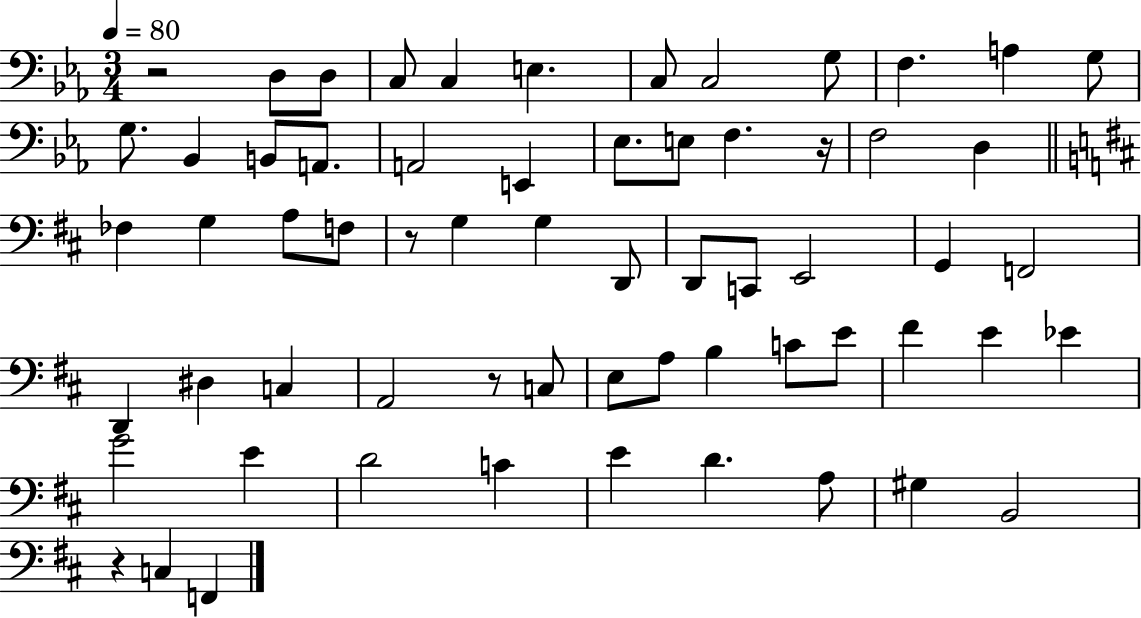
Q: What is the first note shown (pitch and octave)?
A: D3